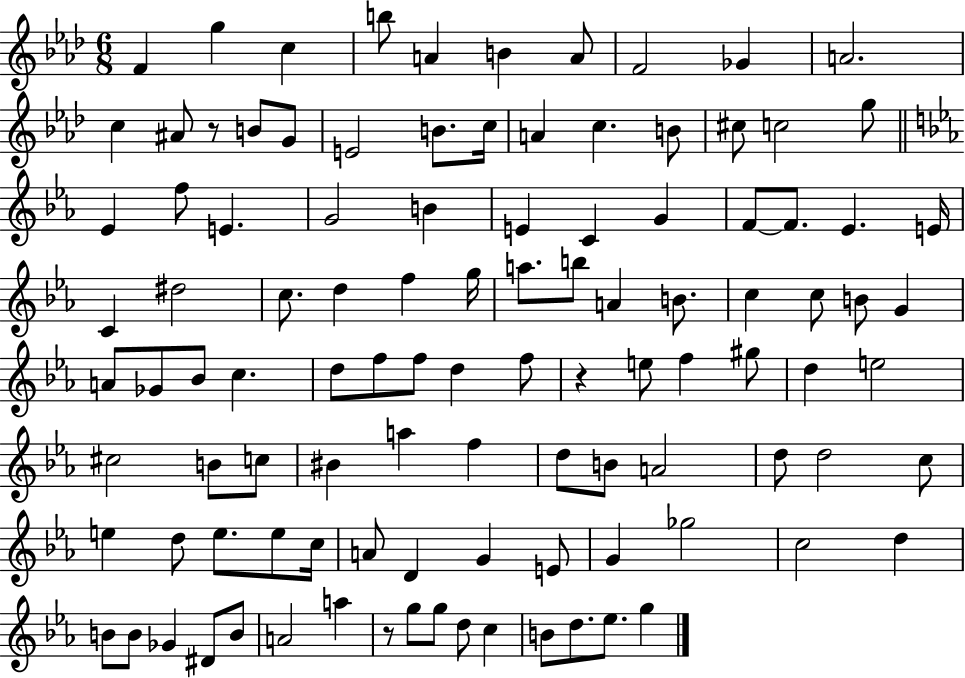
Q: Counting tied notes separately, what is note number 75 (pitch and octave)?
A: C5